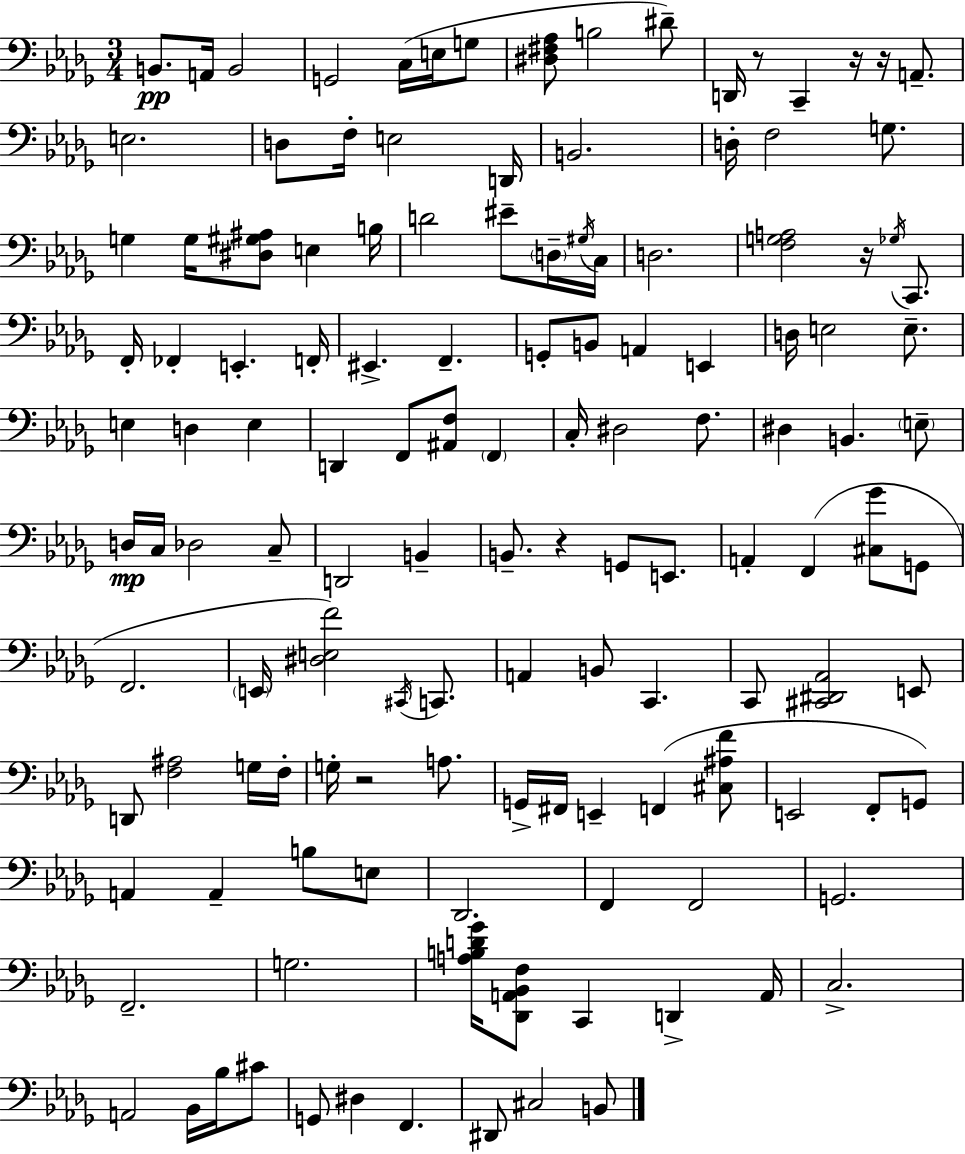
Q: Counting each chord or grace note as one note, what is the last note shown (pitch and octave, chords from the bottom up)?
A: B2